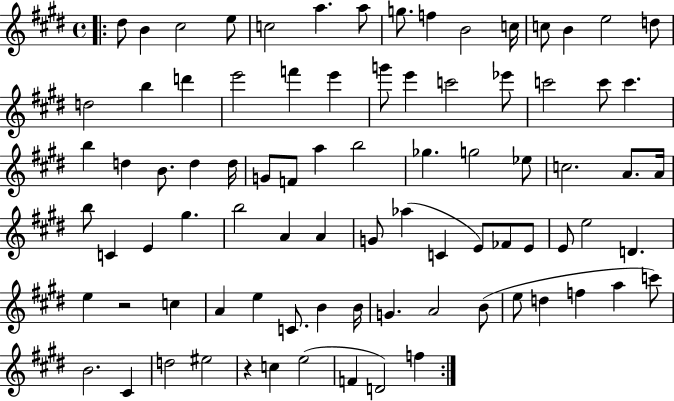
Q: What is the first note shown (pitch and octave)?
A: D#5